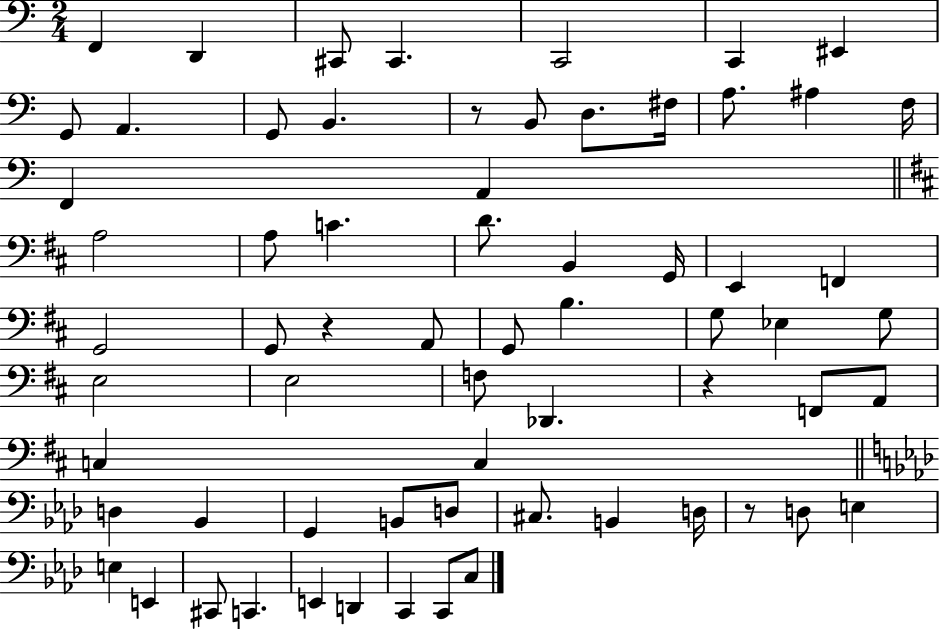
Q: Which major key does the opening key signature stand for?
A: C major